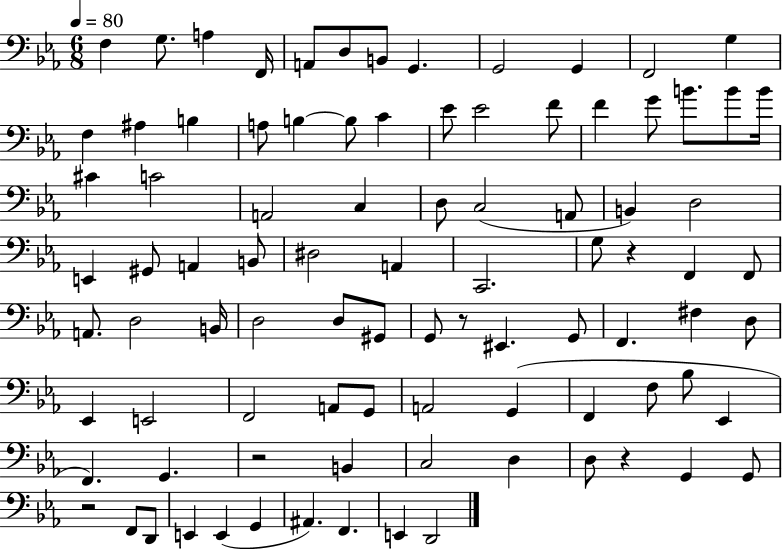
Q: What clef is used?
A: bass